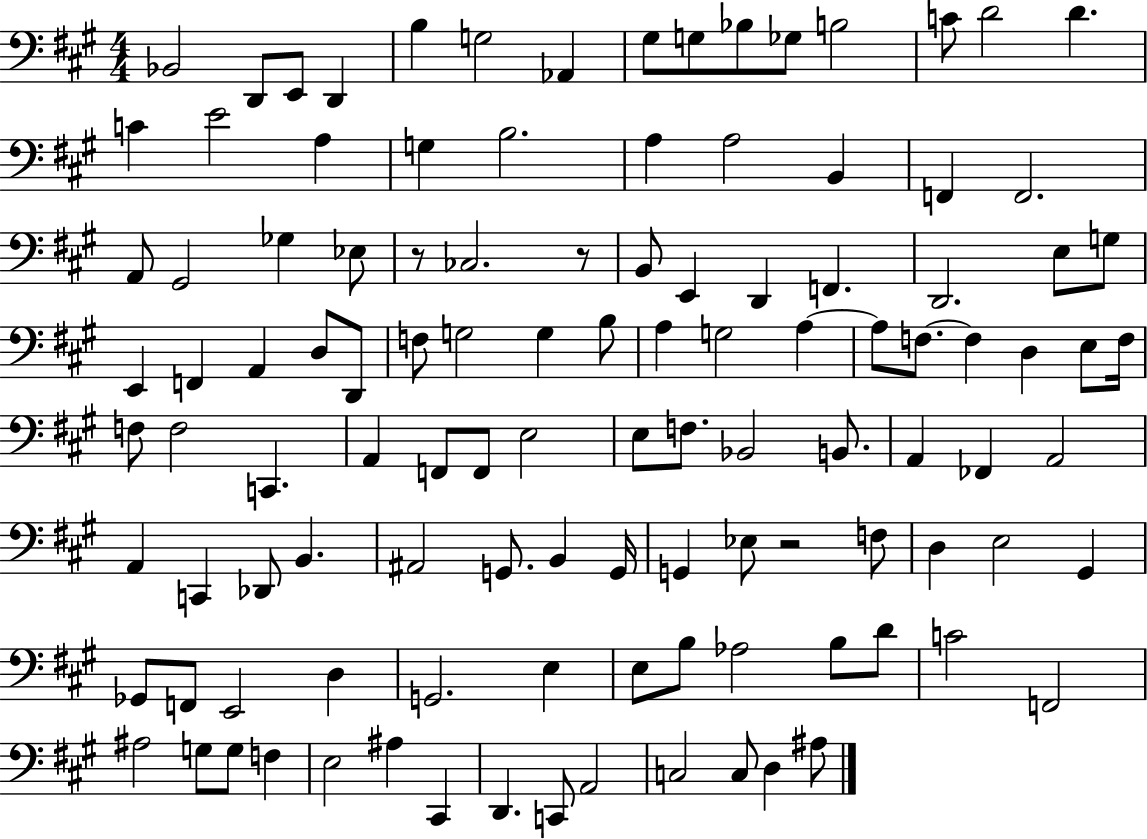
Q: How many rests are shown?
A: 3